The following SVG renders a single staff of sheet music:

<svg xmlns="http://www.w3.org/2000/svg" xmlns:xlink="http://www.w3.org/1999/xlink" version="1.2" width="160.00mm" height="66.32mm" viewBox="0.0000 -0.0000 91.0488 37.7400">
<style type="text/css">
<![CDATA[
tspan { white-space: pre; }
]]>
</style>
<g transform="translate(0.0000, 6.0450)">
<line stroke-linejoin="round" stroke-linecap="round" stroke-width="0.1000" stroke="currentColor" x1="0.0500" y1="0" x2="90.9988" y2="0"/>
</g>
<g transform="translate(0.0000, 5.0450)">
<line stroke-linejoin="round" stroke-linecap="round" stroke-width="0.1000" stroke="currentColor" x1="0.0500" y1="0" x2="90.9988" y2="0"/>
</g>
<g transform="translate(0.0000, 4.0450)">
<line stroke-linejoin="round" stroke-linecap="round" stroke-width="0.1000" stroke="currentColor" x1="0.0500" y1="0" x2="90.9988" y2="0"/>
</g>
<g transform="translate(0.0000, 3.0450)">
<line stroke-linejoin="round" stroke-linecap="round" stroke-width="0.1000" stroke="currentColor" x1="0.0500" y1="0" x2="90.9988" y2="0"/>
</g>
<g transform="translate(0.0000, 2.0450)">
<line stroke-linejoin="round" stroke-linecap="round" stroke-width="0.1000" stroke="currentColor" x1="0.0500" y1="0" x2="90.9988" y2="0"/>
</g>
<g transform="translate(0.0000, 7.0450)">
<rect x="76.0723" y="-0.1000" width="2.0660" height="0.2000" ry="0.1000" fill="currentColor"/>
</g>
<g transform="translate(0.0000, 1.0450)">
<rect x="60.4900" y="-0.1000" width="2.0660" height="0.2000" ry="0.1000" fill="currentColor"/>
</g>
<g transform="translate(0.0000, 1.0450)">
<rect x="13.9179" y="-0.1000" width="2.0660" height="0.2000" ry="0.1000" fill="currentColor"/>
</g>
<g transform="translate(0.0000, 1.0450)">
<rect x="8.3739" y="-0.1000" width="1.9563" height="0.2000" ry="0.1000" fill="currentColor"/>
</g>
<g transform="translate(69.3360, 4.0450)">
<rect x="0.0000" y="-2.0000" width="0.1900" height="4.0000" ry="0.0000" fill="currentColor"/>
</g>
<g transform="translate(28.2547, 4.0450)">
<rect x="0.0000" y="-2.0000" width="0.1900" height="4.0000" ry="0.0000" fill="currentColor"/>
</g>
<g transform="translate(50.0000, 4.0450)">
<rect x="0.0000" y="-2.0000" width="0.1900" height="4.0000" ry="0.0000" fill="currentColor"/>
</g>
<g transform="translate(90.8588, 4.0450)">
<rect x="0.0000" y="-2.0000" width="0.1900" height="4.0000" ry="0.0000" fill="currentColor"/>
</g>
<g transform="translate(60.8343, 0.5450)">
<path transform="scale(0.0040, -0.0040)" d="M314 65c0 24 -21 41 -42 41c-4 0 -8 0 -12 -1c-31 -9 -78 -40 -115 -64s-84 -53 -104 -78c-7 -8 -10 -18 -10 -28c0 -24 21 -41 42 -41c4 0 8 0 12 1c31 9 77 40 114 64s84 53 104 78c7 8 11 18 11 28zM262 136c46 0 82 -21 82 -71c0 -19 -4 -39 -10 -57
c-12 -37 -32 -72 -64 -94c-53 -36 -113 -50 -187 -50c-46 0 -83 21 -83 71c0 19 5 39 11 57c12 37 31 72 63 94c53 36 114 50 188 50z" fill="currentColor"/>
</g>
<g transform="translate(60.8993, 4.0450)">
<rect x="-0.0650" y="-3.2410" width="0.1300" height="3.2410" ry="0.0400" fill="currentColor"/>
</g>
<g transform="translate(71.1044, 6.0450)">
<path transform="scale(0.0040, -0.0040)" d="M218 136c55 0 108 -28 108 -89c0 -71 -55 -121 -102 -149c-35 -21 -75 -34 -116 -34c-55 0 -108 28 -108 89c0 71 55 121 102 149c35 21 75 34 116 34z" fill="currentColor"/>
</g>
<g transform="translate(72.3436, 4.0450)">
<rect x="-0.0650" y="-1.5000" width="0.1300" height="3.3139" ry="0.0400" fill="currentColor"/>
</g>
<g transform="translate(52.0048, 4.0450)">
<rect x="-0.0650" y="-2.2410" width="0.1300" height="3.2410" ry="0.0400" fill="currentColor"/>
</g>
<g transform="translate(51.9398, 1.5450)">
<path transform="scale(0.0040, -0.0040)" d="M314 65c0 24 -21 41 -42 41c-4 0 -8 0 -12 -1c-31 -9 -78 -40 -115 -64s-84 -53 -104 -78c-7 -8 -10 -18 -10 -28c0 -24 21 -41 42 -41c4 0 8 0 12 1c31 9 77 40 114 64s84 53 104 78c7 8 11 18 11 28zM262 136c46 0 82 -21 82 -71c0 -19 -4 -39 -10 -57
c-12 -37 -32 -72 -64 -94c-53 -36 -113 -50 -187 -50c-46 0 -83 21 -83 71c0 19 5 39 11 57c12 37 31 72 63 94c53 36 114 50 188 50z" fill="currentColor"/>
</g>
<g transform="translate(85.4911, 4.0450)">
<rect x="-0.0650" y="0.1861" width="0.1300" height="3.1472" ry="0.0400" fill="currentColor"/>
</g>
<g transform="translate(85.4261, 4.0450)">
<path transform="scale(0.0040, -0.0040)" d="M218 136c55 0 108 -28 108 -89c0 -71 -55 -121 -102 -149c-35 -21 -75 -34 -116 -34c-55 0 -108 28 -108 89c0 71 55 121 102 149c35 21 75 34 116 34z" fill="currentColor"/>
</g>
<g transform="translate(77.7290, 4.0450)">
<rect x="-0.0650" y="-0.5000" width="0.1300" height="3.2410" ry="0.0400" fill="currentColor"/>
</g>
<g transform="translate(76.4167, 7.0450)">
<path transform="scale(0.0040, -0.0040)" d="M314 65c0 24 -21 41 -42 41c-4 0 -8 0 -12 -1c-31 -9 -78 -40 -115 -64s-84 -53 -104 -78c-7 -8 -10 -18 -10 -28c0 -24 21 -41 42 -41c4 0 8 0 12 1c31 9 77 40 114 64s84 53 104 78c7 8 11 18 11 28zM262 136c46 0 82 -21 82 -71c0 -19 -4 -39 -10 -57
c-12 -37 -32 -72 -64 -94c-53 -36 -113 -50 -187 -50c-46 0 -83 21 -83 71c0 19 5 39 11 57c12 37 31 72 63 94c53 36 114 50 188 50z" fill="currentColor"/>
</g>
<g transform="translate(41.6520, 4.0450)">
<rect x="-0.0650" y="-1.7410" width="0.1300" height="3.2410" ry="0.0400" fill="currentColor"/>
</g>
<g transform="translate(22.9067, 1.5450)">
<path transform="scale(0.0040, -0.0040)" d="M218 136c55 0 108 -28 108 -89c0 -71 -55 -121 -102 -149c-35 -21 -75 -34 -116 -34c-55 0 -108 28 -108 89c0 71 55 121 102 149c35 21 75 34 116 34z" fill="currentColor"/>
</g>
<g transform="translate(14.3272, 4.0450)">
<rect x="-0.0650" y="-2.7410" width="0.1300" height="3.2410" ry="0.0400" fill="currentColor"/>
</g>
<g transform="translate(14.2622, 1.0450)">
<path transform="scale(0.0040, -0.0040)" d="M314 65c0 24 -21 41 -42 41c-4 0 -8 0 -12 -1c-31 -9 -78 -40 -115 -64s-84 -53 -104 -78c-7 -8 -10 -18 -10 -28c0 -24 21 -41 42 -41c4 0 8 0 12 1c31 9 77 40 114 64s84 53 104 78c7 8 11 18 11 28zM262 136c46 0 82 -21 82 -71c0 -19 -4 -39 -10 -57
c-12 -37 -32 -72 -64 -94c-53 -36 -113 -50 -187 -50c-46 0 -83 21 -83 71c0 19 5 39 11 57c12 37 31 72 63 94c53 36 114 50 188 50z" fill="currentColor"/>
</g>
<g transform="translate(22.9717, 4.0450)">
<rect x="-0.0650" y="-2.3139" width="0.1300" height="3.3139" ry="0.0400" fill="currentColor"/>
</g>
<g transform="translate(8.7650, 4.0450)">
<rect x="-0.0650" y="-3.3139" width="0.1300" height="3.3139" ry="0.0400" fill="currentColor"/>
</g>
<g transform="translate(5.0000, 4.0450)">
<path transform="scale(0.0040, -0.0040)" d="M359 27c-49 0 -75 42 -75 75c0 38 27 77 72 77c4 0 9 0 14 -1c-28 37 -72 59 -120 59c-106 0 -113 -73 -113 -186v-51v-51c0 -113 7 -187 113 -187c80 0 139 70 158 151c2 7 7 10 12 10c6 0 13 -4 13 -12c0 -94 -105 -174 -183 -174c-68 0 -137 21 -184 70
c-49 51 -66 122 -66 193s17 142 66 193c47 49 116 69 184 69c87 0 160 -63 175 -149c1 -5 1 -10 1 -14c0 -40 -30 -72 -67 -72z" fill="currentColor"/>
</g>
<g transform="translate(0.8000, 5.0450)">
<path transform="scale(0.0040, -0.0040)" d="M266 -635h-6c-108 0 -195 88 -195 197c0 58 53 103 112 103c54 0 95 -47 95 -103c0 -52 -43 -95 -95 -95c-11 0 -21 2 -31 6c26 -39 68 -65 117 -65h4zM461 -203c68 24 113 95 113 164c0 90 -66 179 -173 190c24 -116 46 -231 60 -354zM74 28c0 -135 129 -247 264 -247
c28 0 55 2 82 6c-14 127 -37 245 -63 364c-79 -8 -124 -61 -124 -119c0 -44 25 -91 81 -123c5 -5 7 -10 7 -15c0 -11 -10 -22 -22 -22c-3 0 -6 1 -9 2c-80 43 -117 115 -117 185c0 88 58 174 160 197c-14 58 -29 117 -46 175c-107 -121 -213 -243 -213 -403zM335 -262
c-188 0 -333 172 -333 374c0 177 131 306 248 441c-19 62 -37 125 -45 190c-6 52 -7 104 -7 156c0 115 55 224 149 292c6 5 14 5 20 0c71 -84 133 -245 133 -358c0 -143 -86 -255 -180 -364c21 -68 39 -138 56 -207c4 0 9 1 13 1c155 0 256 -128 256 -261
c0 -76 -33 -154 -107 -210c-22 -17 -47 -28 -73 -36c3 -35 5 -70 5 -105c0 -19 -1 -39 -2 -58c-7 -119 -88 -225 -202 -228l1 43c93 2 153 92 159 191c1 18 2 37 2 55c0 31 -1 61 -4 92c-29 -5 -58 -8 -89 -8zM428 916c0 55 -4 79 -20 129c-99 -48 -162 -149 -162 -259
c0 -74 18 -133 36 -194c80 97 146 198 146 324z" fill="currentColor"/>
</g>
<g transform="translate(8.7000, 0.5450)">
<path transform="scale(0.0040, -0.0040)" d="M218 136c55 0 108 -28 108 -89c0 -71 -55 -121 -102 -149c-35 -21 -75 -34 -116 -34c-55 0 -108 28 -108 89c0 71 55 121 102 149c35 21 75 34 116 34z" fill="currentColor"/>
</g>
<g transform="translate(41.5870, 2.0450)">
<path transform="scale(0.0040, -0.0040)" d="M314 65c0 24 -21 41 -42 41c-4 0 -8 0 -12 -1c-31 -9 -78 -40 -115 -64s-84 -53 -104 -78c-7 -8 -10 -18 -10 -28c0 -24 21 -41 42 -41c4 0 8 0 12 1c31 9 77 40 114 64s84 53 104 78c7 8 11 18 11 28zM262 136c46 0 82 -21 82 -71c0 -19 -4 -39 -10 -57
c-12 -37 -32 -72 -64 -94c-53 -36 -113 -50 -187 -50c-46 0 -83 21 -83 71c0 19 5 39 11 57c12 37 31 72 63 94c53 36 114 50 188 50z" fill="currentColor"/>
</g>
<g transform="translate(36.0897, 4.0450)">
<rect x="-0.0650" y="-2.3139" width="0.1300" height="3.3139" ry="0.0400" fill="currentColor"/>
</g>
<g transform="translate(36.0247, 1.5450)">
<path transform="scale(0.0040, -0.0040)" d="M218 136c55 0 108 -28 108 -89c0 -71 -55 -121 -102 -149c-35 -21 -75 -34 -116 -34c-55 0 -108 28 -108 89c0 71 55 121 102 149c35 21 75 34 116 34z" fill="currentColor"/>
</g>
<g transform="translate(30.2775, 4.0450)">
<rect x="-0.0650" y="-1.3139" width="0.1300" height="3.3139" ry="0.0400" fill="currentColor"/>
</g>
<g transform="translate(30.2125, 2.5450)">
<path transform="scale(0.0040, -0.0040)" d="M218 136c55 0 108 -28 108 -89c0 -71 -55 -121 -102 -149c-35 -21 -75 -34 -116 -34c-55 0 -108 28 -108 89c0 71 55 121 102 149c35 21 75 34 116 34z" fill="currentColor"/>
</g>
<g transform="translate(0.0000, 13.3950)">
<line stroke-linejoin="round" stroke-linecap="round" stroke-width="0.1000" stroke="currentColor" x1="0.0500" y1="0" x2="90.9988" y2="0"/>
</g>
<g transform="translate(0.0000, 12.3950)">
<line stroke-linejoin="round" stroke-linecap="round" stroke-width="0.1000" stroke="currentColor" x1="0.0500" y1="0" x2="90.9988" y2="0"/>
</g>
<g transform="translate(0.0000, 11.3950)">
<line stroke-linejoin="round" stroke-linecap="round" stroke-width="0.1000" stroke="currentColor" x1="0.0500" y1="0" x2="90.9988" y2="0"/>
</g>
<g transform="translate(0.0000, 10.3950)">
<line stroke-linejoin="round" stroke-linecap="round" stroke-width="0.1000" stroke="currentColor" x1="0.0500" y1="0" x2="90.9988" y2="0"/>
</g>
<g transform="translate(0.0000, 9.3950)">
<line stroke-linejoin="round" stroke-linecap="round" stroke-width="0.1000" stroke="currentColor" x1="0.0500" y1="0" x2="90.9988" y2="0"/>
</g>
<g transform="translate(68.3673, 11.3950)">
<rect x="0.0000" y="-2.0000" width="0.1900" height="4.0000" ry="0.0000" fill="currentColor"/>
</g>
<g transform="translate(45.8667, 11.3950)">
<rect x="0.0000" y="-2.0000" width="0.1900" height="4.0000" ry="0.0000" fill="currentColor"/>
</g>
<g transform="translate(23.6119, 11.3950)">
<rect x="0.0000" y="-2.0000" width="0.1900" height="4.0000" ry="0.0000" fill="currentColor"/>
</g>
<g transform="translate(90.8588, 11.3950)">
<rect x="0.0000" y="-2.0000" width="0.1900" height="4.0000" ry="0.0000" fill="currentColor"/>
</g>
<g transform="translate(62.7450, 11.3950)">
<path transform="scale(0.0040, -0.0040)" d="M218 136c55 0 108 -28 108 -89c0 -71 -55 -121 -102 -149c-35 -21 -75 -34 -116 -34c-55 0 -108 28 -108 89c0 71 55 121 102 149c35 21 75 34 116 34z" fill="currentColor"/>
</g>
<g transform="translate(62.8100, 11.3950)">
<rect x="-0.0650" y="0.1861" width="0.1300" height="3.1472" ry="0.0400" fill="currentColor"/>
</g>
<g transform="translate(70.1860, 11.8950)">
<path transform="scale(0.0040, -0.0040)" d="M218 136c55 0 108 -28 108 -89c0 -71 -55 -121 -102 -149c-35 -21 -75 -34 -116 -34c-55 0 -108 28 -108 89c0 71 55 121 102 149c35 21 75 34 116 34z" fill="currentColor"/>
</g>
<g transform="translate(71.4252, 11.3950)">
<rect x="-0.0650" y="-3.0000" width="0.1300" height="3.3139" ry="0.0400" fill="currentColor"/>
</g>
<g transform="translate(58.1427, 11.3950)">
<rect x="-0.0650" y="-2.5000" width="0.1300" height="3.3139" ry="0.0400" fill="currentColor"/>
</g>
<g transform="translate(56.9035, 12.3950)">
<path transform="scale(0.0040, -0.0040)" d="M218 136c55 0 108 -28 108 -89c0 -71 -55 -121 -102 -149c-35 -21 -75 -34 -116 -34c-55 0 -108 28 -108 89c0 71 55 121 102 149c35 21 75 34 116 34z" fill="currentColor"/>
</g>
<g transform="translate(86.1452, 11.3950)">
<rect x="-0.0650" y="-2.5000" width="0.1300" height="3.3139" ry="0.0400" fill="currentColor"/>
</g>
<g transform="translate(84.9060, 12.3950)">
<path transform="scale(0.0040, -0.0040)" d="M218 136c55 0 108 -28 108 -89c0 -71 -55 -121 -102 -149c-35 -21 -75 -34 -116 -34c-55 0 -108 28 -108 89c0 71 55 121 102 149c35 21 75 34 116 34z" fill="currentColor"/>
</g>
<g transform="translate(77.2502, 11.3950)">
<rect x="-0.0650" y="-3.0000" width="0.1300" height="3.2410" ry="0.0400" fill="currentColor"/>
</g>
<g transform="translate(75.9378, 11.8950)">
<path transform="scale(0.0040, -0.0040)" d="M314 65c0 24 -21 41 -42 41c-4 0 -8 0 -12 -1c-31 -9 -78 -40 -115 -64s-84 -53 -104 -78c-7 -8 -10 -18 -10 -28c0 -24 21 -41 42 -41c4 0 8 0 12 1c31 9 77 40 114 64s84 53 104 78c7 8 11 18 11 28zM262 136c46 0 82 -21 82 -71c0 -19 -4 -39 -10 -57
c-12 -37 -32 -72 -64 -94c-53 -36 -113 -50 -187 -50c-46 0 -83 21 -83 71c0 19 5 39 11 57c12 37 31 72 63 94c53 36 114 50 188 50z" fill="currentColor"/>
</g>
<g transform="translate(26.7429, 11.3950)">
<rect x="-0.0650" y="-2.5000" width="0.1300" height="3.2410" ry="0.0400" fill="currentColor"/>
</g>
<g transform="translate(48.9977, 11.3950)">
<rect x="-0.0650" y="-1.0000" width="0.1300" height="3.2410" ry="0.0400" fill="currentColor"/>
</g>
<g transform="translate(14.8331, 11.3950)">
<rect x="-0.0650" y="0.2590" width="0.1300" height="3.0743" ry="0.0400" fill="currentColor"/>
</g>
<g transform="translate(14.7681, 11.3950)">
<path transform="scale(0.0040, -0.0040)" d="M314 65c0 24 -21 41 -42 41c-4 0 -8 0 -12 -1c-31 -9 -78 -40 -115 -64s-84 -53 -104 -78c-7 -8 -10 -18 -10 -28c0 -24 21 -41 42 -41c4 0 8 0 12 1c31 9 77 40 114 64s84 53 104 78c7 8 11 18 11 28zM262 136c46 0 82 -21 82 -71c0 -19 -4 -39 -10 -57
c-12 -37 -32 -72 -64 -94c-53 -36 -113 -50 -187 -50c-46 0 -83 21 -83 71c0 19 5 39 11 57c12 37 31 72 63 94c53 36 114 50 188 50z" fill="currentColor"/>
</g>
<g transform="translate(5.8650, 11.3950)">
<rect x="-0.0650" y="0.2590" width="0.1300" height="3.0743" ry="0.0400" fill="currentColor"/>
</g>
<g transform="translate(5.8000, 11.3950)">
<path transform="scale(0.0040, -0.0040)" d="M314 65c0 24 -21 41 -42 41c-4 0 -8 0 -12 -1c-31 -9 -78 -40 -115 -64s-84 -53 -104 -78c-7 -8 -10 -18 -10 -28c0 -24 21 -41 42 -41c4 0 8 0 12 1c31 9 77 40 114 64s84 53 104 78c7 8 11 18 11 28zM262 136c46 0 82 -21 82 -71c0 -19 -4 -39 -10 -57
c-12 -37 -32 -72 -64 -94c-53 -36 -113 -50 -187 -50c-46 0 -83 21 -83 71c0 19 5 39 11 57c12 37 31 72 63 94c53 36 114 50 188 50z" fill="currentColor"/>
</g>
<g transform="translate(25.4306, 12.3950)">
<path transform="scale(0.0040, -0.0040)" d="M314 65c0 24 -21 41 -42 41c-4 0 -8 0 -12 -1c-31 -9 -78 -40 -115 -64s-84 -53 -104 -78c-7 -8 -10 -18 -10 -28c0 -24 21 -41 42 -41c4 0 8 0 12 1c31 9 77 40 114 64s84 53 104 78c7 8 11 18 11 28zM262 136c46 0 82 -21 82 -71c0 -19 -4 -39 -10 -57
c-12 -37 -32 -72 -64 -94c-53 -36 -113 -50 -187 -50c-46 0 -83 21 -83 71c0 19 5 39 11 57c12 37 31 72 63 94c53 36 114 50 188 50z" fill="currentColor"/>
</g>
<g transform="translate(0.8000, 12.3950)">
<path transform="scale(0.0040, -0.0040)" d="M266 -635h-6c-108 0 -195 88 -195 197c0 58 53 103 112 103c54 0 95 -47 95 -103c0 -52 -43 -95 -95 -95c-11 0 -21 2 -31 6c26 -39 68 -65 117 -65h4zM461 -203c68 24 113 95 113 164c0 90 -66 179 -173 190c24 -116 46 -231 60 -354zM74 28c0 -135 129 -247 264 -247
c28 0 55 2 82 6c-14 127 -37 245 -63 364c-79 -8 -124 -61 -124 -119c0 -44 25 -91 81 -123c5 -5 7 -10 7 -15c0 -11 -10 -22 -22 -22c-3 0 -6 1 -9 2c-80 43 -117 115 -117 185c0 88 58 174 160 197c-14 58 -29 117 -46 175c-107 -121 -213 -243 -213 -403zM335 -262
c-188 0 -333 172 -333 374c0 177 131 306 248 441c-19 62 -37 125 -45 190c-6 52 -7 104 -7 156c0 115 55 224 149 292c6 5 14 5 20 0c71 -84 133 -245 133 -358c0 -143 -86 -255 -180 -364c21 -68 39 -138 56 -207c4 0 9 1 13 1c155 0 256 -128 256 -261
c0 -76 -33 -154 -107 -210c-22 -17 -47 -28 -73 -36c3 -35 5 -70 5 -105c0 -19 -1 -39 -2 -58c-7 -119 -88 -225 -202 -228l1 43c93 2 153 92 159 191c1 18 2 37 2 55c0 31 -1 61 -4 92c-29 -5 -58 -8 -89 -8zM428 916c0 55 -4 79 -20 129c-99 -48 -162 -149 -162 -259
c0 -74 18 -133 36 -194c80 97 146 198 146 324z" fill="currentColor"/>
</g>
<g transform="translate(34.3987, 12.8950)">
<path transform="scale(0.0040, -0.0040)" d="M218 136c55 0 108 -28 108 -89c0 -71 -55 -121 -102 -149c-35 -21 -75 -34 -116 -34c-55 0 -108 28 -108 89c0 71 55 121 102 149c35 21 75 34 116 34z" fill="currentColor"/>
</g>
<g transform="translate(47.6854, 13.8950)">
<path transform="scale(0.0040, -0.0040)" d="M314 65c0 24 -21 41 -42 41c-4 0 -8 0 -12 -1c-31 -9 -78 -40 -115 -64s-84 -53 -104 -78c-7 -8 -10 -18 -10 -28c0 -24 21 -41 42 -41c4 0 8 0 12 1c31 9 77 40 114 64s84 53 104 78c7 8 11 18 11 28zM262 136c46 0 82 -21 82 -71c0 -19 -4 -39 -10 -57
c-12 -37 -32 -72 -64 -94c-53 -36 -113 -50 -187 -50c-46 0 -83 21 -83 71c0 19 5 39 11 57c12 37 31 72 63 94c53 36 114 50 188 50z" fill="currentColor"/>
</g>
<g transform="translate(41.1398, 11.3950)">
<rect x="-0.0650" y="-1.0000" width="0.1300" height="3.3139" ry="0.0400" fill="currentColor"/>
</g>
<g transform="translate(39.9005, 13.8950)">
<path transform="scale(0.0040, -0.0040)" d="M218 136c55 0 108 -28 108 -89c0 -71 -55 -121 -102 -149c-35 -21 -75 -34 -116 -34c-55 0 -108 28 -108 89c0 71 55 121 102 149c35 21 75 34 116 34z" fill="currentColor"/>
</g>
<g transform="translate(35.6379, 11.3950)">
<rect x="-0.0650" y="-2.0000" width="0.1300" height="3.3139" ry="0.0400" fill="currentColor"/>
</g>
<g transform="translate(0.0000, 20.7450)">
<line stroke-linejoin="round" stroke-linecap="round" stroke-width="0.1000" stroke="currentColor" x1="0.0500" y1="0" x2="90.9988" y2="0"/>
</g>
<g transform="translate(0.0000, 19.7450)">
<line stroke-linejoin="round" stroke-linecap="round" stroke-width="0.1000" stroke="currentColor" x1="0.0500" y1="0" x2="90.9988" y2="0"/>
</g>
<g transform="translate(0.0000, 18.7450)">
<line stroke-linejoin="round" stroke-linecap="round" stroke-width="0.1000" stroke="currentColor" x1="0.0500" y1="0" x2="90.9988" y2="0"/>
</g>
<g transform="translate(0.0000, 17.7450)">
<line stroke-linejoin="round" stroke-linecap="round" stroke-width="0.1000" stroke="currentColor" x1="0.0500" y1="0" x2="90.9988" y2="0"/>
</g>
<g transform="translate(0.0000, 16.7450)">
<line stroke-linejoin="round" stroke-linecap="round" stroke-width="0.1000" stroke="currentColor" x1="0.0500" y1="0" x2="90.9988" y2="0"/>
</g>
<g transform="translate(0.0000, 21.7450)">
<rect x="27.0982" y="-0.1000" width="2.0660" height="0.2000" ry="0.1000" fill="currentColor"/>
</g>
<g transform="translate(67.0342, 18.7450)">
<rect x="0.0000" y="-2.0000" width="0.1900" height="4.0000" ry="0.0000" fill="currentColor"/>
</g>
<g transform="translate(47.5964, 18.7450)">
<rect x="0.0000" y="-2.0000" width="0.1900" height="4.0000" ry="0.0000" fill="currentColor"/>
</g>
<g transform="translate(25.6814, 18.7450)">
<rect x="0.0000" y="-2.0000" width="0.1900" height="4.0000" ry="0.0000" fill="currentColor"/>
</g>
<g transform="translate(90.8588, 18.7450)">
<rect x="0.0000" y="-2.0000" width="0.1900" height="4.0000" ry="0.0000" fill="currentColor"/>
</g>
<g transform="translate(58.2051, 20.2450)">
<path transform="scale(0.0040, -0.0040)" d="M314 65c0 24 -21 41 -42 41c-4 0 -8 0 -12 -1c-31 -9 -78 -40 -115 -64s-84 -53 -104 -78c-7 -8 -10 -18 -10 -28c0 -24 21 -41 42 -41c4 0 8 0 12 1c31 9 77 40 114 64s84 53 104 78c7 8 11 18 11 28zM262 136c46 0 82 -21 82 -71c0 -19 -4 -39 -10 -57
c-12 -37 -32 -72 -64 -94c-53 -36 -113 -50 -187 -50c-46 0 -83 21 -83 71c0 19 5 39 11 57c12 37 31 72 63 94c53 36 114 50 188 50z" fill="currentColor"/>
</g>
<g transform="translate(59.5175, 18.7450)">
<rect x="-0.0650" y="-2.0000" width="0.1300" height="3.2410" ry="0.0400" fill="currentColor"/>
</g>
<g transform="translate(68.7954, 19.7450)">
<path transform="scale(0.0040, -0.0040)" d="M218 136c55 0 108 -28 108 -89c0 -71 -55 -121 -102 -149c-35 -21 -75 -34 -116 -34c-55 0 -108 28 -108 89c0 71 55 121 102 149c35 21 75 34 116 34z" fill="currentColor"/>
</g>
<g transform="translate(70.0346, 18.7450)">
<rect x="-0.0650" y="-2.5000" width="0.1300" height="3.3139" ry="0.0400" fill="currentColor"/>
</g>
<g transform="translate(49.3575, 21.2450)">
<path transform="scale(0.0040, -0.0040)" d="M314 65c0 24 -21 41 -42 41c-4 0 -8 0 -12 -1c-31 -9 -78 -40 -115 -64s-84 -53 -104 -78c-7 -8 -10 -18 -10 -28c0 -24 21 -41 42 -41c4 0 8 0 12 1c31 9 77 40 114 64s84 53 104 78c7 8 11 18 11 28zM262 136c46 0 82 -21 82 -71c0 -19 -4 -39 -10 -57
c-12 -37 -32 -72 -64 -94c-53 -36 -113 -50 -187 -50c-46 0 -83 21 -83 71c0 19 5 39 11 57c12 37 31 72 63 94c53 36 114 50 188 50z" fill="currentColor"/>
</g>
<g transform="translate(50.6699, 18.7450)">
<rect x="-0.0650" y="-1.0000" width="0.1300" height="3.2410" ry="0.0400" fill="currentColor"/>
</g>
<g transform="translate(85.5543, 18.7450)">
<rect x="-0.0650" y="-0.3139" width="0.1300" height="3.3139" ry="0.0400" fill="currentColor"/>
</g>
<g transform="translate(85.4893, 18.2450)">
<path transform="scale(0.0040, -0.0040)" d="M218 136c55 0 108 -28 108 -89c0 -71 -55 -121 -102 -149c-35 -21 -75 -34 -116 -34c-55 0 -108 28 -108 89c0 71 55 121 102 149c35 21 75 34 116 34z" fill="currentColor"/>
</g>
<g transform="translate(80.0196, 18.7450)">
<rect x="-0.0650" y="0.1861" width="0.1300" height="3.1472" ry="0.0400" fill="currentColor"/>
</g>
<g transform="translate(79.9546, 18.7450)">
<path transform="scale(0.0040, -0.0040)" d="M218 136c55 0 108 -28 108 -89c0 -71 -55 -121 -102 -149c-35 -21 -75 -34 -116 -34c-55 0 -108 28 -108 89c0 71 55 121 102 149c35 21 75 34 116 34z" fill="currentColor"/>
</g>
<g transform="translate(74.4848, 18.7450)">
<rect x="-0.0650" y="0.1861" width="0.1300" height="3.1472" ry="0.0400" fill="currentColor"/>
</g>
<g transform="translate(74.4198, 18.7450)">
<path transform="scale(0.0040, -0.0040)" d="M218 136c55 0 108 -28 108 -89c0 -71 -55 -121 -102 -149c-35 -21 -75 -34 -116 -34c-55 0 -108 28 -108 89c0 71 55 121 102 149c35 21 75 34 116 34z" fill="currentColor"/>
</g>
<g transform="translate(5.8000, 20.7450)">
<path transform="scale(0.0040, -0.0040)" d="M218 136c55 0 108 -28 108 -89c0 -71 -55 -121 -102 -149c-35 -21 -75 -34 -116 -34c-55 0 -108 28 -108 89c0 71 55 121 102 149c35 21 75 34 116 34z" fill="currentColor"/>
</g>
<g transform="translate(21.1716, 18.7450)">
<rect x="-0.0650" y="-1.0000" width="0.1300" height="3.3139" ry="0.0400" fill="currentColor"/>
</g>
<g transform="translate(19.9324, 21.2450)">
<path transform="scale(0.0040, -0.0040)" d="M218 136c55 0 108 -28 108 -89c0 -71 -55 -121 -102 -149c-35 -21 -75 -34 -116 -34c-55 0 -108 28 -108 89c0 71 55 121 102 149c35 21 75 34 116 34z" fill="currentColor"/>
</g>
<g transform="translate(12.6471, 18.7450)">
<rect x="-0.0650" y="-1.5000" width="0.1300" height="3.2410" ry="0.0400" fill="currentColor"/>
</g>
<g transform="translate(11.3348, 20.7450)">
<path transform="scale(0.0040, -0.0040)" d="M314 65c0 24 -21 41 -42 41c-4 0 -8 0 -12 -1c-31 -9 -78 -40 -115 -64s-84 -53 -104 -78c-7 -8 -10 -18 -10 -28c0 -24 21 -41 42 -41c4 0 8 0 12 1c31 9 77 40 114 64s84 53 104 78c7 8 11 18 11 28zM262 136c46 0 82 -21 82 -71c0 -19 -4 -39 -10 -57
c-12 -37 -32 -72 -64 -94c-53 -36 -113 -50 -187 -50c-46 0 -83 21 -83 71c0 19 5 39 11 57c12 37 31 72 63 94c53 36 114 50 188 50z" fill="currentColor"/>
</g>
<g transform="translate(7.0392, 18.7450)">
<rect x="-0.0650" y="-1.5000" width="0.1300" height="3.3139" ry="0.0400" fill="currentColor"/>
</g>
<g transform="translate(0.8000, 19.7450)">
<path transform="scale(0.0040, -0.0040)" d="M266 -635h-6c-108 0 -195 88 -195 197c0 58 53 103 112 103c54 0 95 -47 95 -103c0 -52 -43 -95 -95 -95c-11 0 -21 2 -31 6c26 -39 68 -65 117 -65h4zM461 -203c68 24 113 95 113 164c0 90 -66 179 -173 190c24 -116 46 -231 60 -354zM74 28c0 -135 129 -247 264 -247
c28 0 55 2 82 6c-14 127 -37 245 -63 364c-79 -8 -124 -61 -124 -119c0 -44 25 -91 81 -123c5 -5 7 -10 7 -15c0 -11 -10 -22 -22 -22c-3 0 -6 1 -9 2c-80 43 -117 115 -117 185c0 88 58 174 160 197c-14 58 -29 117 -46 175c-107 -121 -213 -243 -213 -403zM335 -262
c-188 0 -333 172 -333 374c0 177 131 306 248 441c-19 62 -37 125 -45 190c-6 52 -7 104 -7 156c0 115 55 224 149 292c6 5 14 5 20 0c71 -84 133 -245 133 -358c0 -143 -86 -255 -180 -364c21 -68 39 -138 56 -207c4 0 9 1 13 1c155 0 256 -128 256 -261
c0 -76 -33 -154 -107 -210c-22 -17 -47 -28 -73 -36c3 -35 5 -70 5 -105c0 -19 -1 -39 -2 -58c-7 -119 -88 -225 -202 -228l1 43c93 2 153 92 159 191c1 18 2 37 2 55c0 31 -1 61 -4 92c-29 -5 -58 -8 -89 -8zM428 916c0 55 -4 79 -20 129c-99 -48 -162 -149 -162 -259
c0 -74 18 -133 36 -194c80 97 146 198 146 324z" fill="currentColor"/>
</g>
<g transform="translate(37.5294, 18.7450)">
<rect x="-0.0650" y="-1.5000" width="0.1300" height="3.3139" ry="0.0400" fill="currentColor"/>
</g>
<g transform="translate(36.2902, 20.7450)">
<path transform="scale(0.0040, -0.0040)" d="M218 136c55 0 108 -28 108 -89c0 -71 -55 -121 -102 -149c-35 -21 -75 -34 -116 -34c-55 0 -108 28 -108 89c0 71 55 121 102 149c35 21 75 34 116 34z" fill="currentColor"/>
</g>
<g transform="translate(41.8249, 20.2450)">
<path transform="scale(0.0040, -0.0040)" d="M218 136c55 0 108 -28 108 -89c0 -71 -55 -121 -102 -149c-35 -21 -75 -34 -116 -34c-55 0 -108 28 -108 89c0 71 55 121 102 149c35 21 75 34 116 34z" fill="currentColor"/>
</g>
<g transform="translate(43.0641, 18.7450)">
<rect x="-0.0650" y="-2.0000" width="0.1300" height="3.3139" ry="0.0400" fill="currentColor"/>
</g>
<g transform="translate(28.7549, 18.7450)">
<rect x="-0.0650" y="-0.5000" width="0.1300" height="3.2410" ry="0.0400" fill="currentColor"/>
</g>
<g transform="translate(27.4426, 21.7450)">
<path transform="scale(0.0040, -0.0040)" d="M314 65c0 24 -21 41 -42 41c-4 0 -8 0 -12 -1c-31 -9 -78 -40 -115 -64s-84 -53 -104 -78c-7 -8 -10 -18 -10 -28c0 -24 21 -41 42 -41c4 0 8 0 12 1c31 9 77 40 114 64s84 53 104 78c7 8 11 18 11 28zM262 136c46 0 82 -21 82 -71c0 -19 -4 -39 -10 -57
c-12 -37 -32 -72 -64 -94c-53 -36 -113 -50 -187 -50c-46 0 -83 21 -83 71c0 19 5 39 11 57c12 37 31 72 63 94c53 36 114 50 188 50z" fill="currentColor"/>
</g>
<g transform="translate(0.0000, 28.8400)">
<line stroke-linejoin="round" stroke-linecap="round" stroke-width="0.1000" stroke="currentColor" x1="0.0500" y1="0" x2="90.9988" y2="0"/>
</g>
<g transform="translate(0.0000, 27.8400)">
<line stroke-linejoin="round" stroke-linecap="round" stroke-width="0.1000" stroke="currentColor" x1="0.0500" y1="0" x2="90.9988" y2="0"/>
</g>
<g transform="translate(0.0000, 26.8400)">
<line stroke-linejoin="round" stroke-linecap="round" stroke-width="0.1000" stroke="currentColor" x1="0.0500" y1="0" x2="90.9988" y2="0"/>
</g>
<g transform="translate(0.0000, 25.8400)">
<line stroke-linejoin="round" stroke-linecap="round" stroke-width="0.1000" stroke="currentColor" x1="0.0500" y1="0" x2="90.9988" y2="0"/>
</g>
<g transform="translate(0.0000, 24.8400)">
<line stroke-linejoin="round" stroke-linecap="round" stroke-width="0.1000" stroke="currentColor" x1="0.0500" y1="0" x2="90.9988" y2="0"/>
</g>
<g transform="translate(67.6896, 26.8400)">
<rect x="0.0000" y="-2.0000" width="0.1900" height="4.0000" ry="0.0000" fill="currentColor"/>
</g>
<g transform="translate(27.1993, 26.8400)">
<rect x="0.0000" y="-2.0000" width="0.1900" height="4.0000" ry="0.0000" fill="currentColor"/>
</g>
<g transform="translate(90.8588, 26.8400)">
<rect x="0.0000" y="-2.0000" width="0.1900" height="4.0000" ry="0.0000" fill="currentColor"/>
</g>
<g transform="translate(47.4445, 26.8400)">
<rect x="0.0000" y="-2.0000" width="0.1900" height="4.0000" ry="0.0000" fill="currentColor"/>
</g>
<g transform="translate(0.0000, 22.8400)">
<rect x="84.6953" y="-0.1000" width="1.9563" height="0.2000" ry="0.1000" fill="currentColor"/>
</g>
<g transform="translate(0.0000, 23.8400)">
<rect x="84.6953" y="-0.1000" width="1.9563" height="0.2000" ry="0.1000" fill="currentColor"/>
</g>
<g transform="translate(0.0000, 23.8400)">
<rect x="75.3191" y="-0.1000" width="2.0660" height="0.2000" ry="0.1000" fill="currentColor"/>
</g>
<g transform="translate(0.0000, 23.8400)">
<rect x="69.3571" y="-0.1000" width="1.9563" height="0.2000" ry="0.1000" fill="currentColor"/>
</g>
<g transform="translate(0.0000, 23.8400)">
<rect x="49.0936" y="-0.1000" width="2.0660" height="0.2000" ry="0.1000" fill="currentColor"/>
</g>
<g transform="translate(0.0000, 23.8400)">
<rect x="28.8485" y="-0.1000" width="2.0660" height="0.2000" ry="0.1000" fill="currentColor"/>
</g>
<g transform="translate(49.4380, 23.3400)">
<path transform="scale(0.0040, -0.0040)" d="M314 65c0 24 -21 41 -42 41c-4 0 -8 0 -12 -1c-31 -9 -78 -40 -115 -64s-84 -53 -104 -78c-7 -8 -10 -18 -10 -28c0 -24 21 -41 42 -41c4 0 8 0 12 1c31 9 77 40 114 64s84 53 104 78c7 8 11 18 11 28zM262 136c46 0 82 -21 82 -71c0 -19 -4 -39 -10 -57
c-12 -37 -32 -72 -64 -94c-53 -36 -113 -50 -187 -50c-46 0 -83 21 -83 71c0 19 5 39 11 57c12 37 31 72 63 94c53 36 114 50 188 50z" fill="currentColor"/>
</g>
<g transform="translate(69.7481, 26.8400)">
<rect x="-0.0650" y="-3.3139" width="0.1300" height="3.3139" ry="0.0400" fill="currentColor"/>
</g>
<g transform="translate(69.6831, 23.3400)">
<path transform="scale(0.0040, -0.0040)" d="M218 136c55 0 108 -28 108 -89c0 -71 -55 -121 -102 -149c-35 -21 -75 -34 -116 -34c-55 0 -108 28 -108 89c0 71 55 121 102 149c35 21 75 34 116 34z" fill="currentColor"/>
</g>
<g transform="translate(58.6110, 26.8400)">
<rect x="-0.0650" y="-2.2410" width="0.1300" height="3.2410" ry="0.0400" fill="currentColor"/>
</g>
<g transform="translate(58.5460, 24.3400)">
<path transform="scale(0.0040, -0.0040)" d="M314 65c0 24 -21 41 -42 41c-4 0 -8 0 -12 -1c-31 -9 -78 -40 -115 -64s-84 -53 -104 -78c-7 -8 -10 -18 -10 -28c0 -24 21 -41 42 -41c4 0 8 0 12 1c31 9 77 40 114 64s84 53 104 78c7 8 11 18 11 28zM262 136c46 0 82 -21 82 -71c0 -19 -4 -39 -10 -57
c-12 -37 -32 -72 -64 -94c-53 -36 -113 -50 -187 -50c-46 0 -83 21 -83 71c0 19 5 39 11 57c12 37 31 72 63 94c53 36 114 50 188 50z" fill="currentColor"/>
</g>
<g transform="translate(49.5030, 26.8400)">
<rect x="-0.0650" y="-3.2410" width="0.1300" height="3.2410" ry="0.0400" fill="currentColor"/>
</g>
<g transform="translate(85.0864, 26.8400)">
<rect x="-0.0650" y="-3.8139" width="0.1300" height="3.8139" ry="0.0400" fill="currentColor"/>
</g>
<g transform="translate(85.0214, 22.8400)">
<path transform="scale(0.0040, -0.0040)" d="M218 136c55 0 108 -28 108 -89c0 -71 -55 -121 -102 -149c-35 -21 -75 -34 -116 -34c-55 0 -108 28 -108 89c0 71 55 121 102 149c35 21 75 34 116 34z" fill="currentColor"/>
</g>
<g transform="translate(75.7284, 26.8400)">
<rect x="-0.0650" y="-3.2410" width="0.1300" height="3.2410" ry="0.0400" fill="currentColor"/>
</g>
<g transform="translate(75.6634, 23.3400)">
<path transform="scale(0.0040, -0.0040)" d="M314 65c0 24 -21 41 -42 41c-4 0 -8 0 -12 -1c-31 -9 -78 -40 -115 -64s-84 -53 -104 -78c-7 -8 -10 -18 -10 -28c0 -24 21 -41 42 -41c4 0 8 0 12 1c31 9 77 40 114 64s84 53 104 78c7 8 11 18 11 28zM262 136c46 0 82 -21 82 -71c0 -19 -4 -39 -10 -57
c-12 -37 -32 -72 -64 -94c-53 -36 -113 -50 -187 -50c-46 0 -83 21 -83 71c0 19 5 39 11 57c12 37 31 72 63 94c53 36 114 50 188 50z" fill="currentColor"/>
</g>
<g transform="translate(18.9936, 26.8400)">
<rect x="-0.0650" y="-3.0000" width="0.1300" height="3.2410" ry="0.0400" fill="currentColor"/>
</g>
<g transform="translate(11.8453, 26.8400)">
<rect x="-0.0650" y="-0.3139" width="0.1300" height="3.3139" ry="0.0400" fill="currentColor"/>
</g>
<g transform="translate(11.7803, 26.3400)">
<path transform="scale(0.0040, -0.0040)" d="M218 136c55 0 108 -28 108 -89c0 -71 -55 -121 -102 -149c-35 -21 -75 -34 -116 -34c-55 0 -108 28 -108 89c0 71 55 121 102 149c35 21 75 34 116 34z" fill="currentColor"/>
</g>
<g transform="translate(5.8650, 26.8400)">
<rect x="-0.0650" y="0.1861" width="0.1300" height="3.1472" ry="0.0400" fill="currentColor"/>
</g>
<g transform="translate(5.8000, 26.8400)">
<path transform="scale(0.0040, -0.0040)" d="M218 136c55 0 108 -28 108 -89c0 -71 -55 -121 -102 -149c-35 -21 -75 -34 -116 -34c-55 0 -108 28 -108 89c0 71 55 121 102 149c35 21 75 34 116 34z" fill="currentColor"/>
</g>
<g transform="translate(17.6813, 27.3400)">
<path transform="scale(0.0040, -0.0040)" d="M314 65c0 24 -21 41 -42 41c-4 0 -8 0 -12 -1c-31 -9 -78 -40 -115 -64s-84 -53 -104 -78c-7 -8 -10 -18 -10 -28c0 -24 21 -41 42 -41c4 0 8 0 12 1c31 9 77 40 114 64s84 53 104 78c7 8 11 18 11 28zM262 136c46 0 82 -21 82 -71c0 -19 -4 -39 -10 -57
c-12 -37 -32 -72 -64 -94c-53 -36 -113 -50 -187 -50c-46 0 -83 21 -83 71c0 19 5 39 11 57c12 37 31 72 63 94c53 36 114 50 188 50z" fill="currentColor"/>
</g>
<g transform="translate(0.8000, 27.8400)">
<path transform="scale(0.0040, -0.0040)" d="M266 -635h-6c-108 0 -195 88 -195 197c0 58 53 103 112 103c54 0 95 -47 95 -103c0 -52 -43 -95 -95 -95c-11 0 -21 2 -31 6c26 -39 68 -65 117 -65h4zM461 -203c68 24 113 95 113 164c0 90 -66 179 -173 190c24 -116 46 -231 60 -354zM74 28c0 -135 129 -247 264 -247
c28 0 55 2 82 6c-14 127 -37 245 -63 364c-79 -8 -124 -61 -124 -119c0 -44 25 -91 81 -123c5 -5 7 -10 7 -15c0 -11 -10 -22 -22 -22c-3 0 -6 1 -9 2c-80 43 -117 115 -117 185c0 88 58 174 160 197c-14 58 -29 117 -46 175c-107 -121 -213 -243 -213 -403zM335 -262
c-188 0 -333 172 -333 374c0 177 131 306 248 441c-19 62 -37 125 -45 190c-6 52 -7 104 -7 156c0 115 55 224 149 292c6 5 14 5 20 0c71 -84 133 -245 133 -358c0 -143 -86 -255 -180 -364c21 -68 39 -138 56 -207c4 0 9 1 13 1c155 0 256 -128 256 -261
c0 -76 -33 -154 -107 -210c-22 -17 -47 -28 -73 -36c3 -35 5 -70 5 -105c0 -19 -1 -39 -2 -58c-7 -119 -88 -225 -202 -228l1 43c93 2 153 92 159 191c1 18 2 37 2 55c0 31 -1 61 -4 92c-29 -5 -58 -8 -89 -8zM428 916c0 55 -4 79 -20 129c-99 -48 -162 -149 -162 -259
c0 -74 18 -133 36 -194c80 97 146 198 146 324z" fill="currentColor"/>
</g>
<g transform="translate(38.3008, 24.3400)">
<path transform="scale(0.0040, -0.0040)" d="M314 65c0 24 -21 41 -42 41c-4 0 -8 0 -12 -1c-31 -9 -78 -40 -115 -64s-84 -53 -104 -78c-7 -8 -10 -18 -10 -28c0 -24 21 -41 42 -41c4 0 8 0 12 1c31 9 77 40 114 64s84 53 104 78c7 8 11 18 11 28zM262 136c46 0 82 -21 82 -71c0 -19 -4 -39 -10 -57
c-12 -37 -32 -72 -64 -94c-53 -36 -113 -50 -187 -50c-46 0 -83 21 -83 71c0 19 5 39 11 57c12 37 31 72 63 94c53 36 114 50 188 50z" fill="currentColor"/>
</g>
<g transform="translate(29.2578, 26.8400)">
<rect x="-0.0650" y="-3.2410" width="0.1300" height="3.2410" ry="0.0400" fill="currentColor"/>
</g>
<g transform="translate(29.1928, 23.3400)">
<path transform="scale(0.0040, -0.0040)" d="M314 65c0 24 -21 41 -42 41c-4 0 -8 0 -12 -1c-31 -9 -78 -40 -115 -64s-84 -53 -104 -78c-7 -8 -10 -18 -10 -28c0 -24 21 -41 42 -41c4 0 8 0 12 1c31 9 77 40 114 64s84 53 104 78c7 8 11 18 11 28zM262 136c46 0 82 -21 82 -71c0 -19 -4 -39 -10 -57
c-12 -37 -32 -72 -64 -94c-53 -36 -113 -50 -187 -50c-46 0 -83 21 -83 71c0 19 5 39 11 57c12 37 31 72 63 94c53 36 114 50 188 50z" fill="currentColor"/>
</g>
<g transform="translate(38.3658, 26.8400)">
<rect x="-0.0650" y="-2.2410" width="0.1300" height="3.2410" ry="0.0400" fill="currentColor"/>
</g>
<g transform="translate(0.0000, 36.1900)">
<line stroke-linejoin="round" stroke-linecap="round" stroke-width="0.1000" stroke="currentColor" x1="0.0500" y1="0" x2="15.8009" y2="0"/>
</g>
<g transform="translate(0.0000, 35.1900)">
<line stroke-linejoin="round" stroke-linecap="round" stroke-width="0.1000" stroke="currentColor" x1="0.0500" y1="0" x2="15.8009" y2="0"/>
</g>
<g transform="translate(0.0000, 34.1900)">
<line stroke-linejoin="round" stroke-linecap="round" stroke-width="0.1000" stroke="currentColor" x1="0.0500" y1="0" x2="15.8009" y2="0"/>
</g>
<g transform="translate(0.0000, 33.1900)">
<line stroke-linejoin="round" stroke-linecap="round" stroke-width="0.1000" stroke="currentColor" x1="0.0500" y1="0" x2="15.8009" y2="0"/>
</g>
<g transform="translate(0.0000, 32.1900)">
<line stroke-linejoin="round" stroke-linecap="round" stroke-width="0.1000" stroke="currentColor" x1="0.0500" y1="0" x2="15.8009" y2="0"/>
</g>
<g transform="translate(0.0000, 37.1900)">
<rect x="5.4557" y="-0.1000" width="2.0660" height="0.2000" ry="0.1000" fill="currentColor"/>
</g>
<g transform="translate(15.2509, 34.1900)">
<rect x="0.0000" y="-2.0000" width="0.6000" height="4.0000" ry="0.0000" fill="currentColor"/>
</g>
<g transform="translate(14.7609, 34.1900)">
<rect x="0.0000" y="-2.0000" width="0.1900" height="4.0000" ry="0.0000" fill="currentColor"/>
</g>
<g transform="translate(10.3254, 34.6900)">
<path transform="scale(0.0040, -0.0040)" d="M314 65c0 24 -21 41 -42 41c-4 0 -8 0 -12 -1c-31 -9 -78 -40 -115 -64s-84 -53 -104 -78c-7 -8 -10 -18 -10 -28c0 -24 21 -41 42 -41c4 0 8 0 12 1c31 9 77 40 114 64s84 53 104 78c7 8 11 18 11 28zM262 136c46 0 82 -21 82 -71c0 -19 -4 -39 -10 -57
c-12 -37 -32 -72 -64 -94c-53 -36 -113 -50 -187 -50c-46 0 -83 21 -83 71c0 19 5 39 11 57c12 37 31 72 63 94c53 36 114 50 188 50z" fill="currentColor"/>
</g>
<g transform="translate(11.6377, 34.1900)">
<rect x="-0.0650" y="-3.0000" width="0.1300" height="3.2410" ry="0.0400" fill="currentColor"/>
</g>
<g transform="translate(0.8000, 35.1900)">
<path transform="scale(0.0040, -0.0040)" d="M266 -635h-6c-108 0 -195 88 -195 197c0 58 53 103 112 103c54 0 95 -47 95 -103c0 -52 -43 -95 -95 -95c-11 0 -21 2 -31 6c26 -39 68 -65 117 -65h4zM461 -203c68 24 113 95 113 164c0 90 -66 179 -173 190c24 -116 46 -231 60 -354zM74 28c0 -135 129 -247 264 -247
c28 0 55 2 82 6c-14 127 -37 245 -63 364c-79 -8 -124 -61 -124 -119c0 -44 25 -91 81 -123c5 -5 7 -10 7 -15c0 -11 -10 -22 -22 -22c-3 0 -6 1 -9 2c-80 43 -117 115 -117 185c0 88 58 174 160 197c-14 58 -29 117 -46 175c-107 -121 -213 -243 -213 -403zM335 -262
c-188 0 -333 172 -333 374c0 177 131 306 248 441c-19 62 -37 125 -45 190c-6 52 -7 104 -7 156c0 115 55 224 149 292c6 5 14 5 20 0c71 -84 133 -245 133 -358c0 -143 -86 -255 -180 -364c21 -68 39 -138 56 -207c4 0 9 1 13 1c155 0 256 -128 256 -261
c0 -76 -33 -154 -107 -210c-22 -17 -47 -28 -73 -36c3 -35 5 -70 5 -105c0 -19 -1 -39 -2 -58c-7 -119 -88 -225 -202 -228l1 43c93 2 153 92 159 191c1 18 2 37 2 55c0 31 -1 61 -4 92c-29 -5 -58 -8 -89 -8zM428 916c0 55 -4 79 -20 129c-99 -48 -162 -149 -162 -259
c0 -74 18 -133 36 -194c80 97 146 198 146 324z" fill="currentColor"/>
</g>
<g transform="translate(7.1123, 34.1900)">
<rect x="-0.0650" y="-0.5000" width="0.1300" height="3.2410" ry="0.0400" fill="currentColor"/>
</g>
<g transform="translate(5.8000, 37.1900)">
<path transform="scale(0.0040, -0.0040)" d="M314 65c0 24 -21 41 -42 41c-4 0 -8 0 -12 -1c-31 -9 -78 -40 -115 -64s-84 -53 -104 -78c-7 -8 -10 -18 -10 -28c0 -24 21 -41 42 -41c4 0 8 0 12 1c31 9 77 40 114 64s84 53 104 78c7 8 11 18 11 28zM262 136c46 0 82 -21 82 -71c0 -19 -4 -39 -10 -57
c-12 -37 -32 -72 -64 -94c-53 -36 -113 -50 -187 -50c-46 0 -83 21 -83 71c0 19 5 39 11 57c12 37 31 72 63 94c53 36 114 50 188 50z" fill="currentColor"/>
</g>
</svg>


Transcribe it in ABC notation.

X:1
T:
M:C
L:1/8
K:C
b2 a4 g2 | e2 g2 f4 | g4 b4 | E2 C4 B2 |
B4 B4 | G4 F2 D2 | D4 G2 B2 | A2 A4 G2 |
E2 E4 D2 | C4 E2 F2 | D4 F4 | G2 B2 B2 c2 |
B2 c2 A4 | b4 g4 | b4 g4 | b2 b4 c'2 |
C4 A4 |]